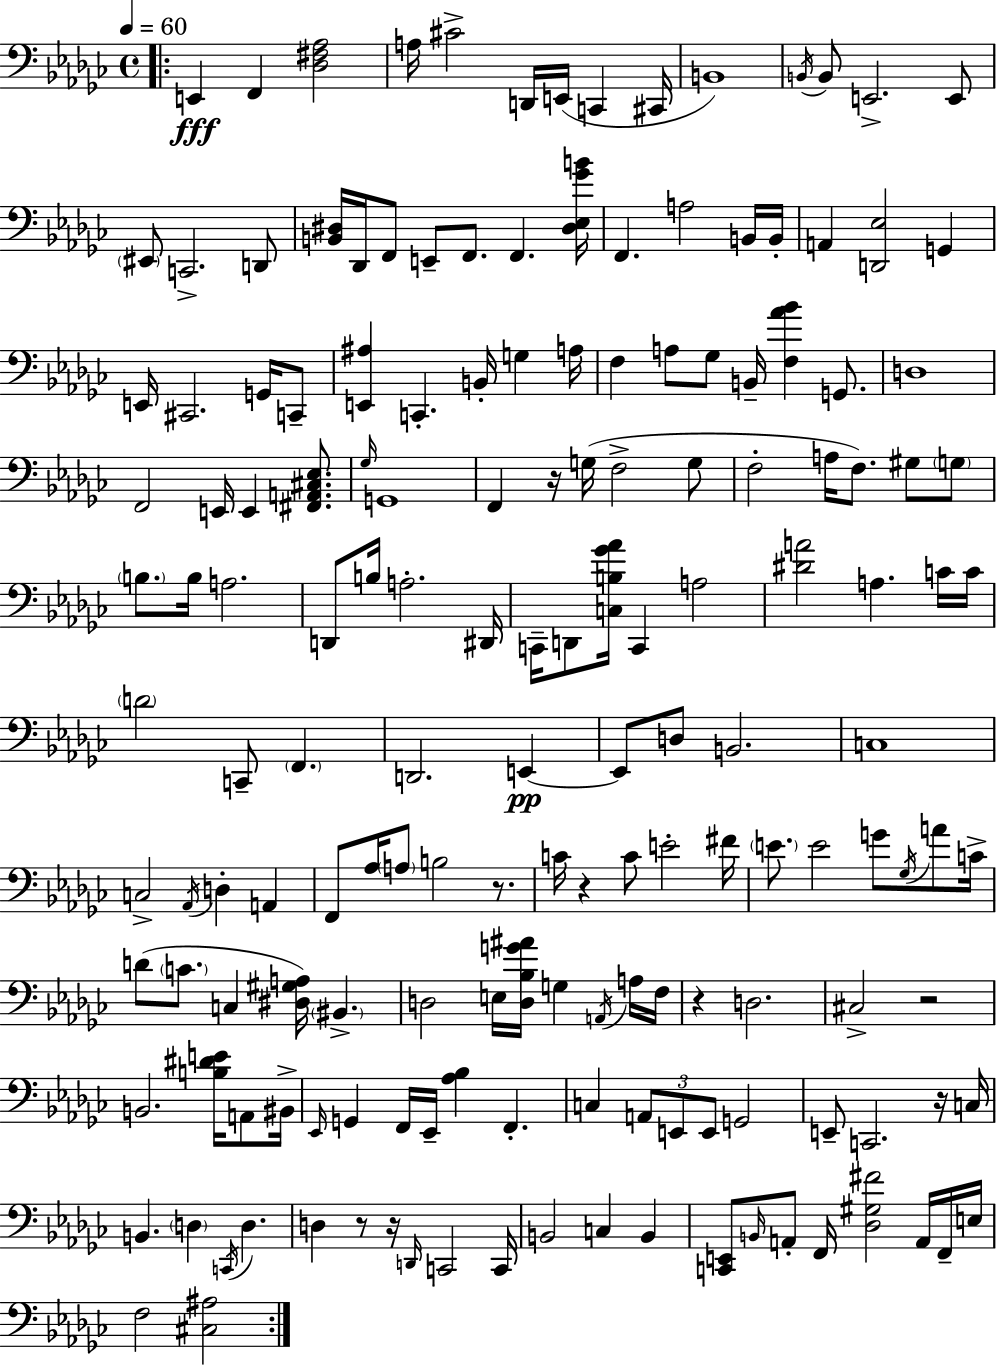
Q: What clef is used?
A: bass